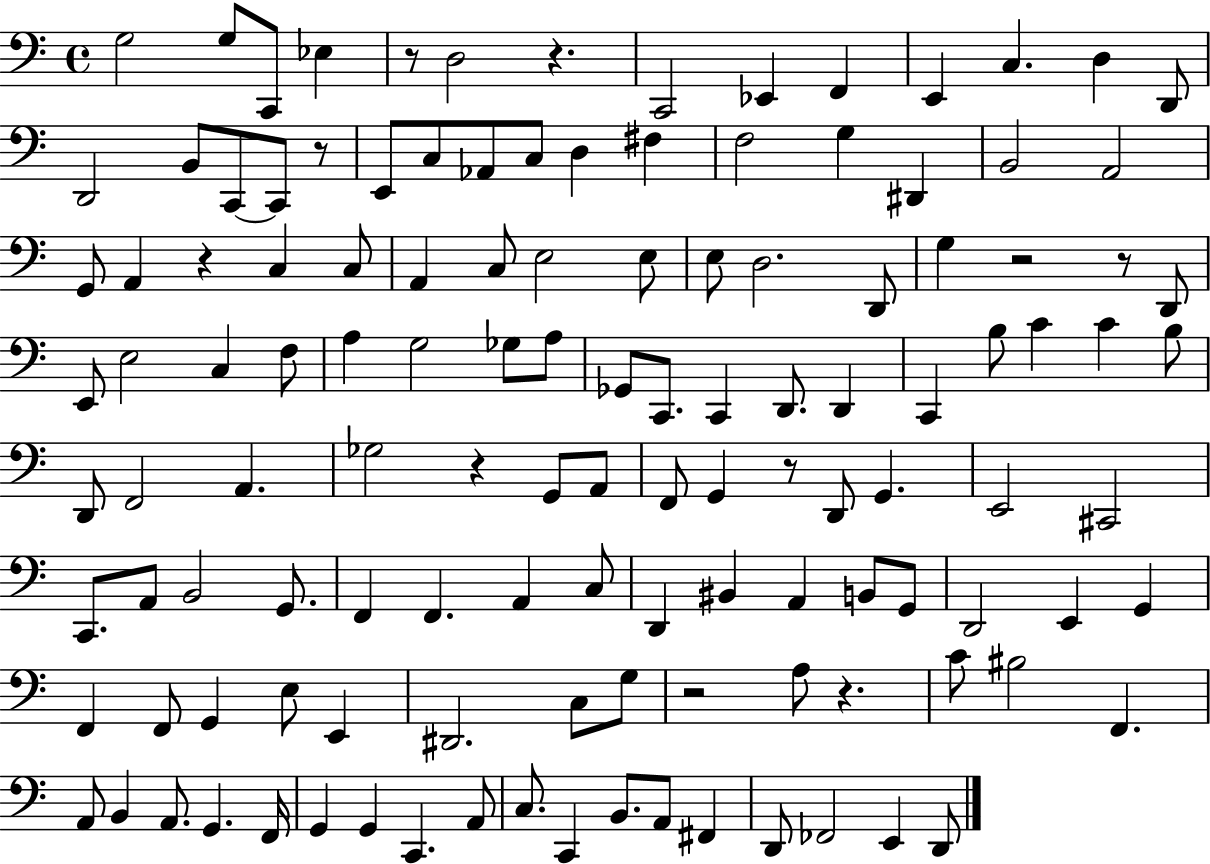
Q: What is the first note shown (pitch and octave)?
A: G3